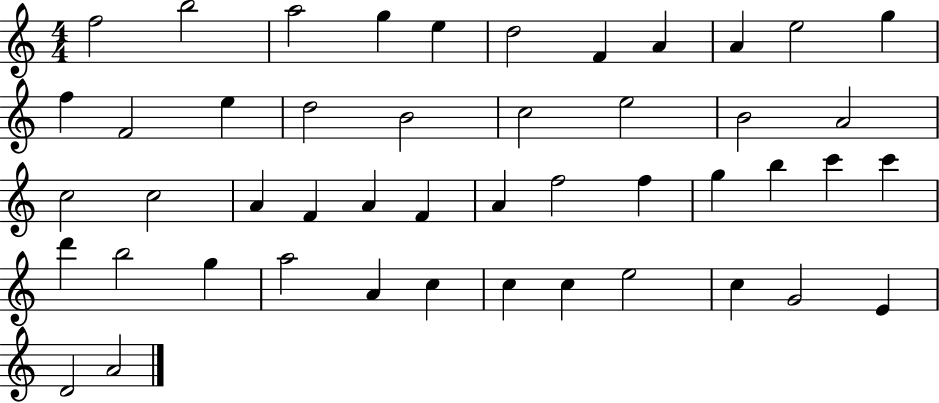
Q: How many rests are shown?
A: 0